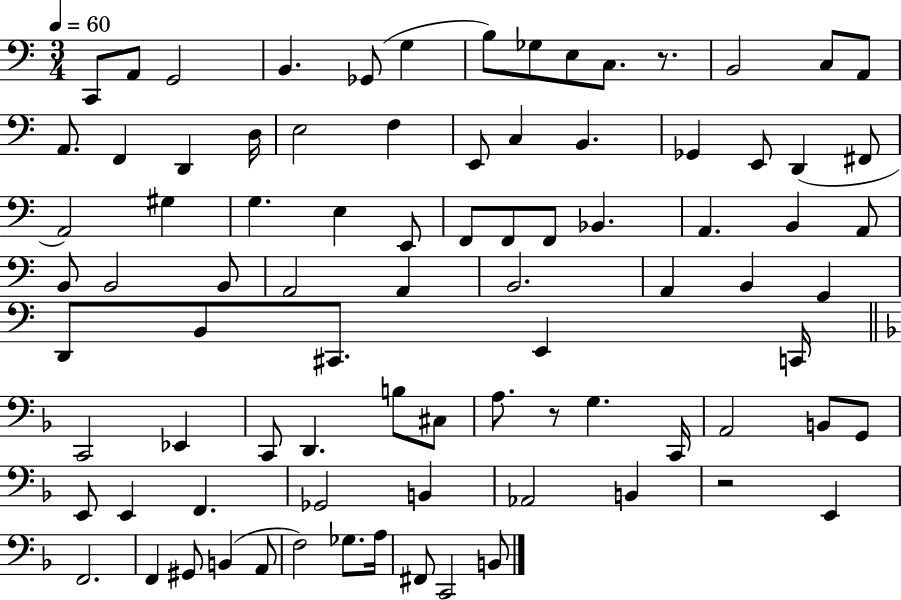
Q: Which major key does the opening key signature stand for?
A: C major